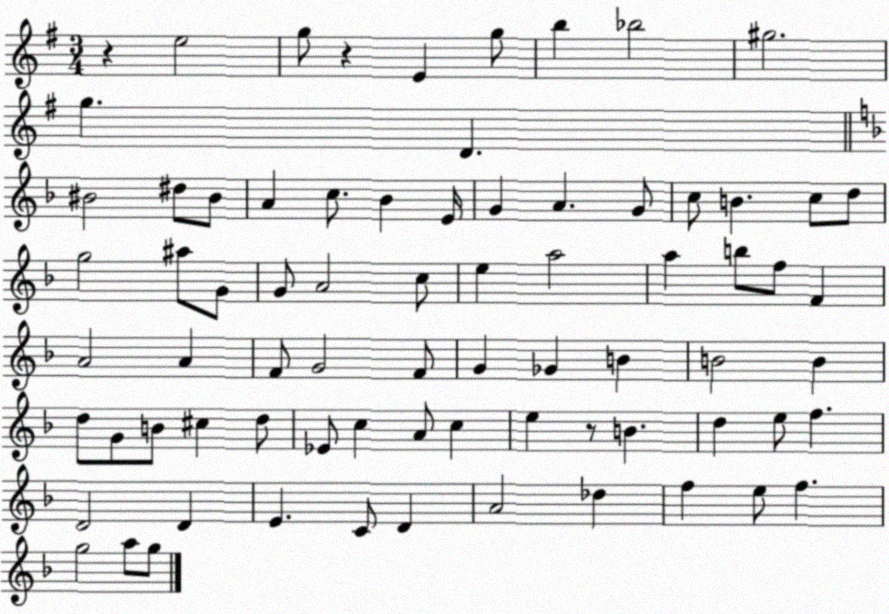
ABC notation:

X:1
T:
M:3/4
L:1/8
K:G
z2 e4 | g z2 E2 g | b2 _b4 | ^g6 |
g3 D3 ||
K:F
^B4 ^d ^B | A2 c3/2 B2 E/2 | G2 A3 G | c =B3 c d |
g4 ^a G | G A4 c | e2 a4 | a2 =b f F2 |
A4 A2 | F G4 F | G2 _G2 =B2 | =B4 =B2 |
d G =B ^c2 d | _E c2 A c2 | e2 z =B3 | d2 e f3 |
D4 D2 | E3 C D2 | A4 _d2 | f2 e f3 |
g4 a g |]